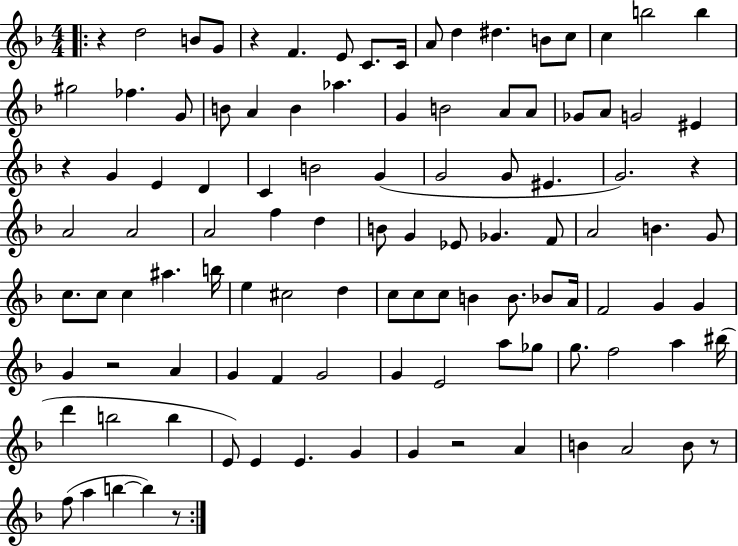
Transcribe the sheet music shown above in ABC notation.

X:1
T:
M:4/4
L:1/8
K:F
|: z2 d4 =B G | z2 F3 E C3/2 C/2 | A d2 ^d3 =B c | c2 =b4 =b2 |
^g4 _f3 =G | =B A2 =B2 _a3 | G2 =B4 A A | _G A =G4 ^E2 |
z2 G2 E2 D2 | C2 =B4 (G2 | G4 G ^E3 | G6) z2 |
A4 A4 | A4 f2 d2 | =B G2 _E _G3 F | A4 =B3 G |
c3/2 c c2 ^a3 =b/2 | e2 ^c4 d2 | c c c =B2 =B3/2 _B A/2 | F4 G2 G2 |
G2 z4 A2 | G2 F2 G4 | G2 E4 a _g | g3/2 f4 a2 (^b/2 |
d'2 =b4 =b2 | E) E2 E3 G2 | G2 z4 A2 | =B2 A4 =B z |
(f a2 =b2- =b2) z :|